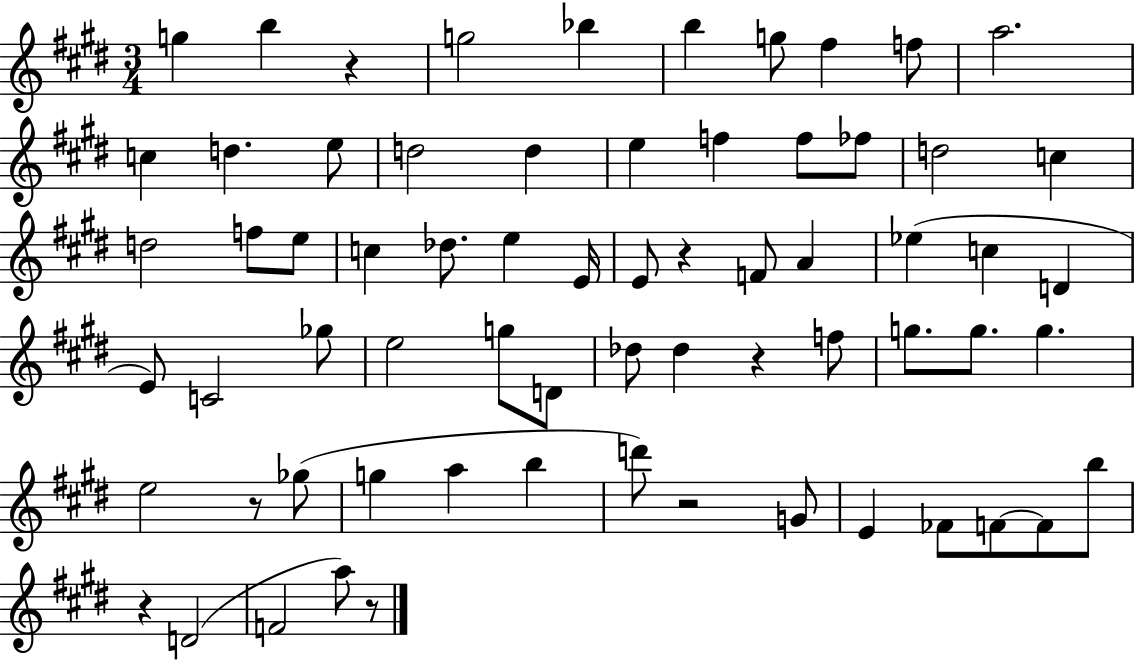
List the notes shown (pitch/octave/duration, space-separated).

G5/q B5/q R/q G5/h Bb5/q B5/q G5/e F#5/q F5/e A5/h. C5/q D5/q. E5/e D5/h D5/q E5/q F5/q F5/e Fb5/e D5/h C5/q D5/h F5/e E5/e C5/q Db5/e. E5/q E4/s E4/e R/q F4/e A4/q Eb5/q C5/q D4/q E4/e C4/h Gb5/e E5/h G5/e D4/e Db5/e Db5/q R/q F5/e G5/e. G5/e. G5/q. E5/h R/e Gb5/e G5/q A5/q B5/q D6/e R/h G4/e E4/q Fb4/e F4/e F4/e B5/e R/q D4/h F4/h A5/e R/e